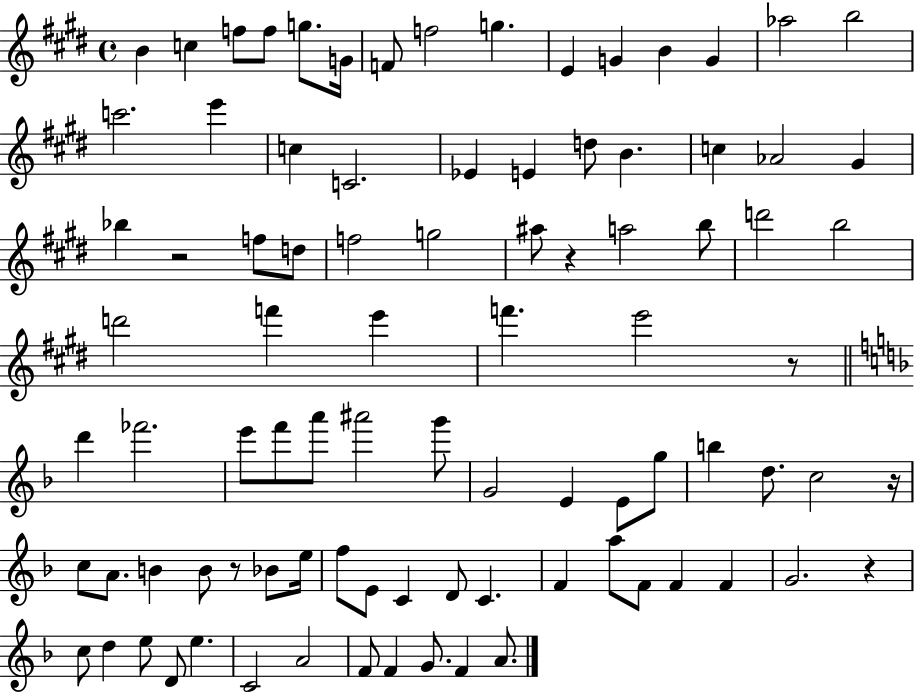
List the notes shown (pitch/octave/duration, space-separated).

B4/q C5/q F5/e F5/e G5/e. G4/s F4/e F5/h G5/q. E4/q G4/q B4/q G4/q Ab5/h B5/h C6/h. E6/q C5/q C4/h. Eb4/q E4/q D5/e B4/q. C5/q Ab4/h G#4/q Bb5/q R/h F5/e D5/e F5/h G5/h A#5/e R/q A5/h B5/e D6/h B5/h D6/h F6/q E6/q F6/q. E6/h R/e D6/q Fb6/h. E6/e F6/e A6/e A#6/h G6/e G4/h E4/q E4/e G5/e B5/q D5/e. C5/h R/s C5/e A4/e. B4/q B4/e R/e Bb4/e E5/s F5/e E4/e C4/q D4/e C4/q. F4/q A5/e F4/e F4/q F4/q G4/h. R/q C5/e D5/q E5/e D4/e E5/q. C4/h A4/h F4/e F4/q G4/e. F4/q A4/e.